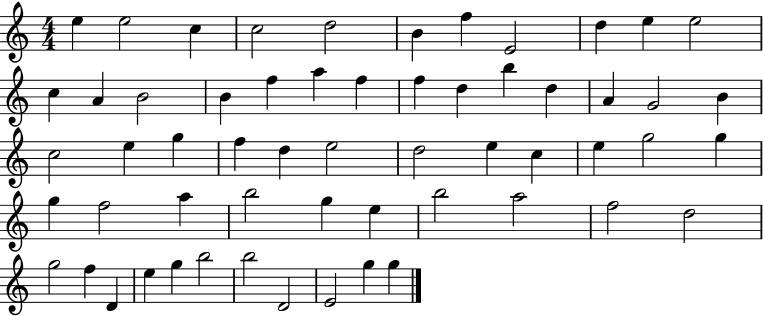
X:1
T:
M:4/4
L:1/8
K:C
e2 e4 c2 | c4 d4 | B2 f2 E4 | d2 e2 e4 |
c2 A2 B4 | B2 f2 a2 f2 | f2 d2 b2 d2 | A2 G4 B2 |
c4 e2 g2 | f2 d2 e4 | d4 e2 c2 | e2 g4 g2 |
g2 f4 a2 | b4 g2 e2 | b4 a4 | f4 d4 |
g4 f2 D2 | e2 g2 b4 | b4 D4 | E4 g2 g2 |]